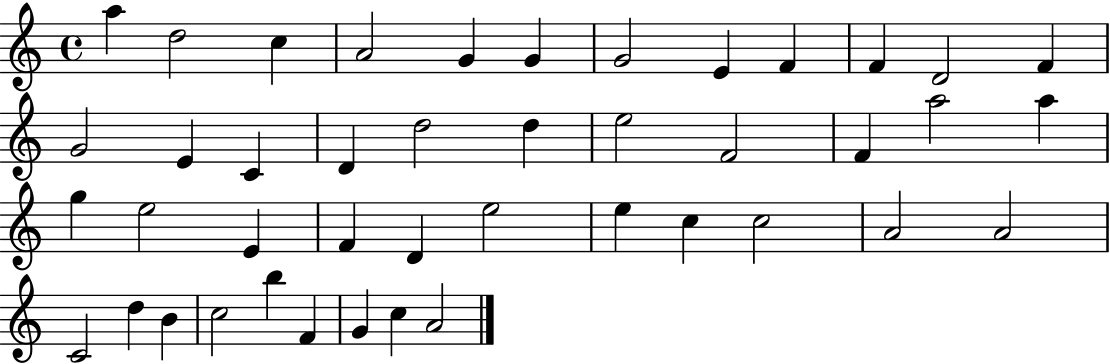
{
  \clef treble
  \time 4/4
  \defaultTimeSignature
  \key c \major
  a''4 d''2 c''4 | a'2 g'4 g'4 | g'2 e'4 f'4 | f'4 d'2 f'4 | \break g'2 e'4 c'4 | d'4 d''2 d''4 | e''2 f'2 | f'4 a''2 a''4 | \break g''4 e''2 e'4 | f'4 d'4 e''2 | e''4 c''4 c''2 | a'2 a'2 | \break c'2 d''4 b'4 | c''2 b''4 f'4 | g'4 c''4 a'2 | \bar "|."
}